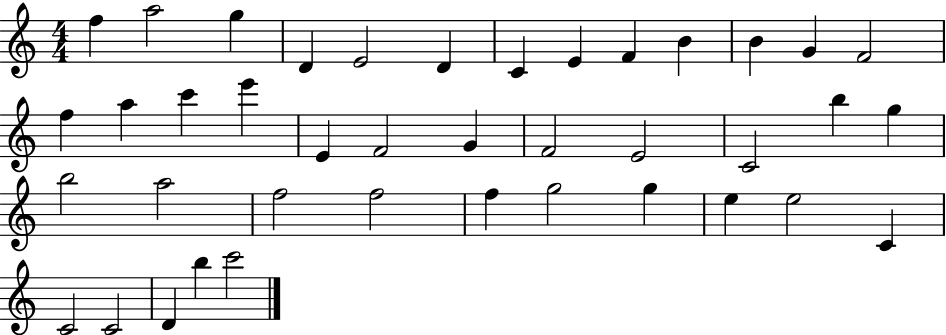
X:1
T:
M:4/4
L:1/8
K:C
f2 a4 g2 | D2 E4 D2 | C2 E2 F2 B2 | B2 G2 F4 |
f2 a2 c'2 e'2 | E2 F4 G2 | F4 E4 | C4 b2 g2 |
b4 a4 | f4 f4 | f2 g4 g2 | e2 e4 C2 |
C4 C4 | D2 b2 c'4 |]